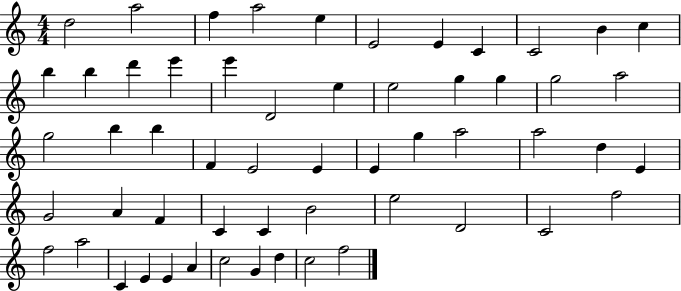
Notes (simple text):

D5/h A5/h F5/q A5/h E5/q E4/h E4/q C4/q C4/h B4/q C5/q B5/q B5/q D6/q E6/q E6/q D4/h E5/q E5/h G5/q G5/q G5/h A5/h G5/h B5/q B5/q F4/q E4/h E4/q E4/q G5/q A5/h A5/h D5/q E4/q G4/h A4/q F4/q C4/q C4/q B4/h E5/h D4/h C4/h F5/h F5/h A5/h C4/q E4/q E4/q A4/q C5/h G4/q D5/q C5/h F5/h